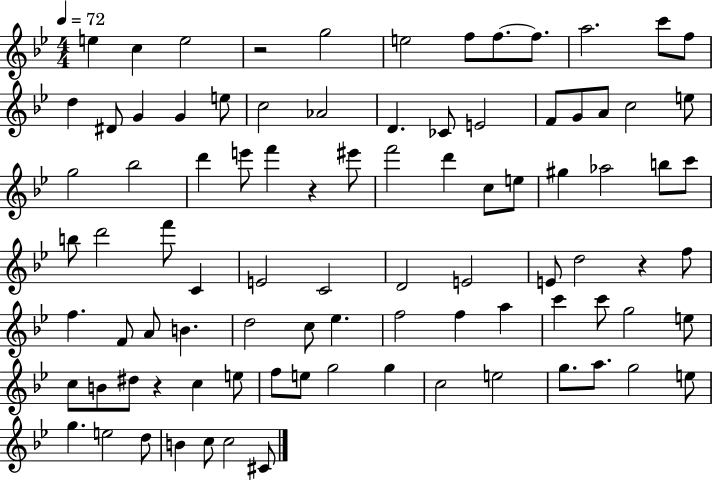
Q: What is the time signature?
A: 4/4